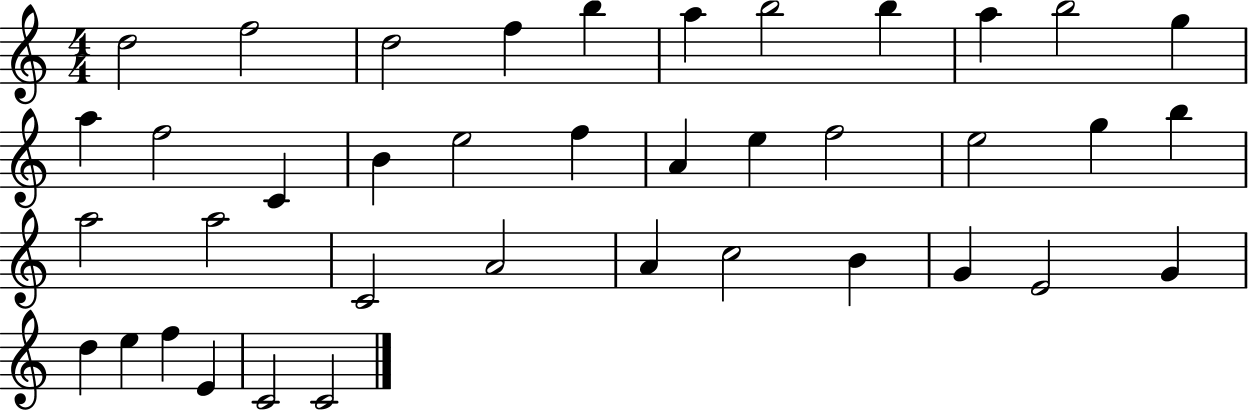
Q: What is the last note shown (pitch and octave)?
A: C4